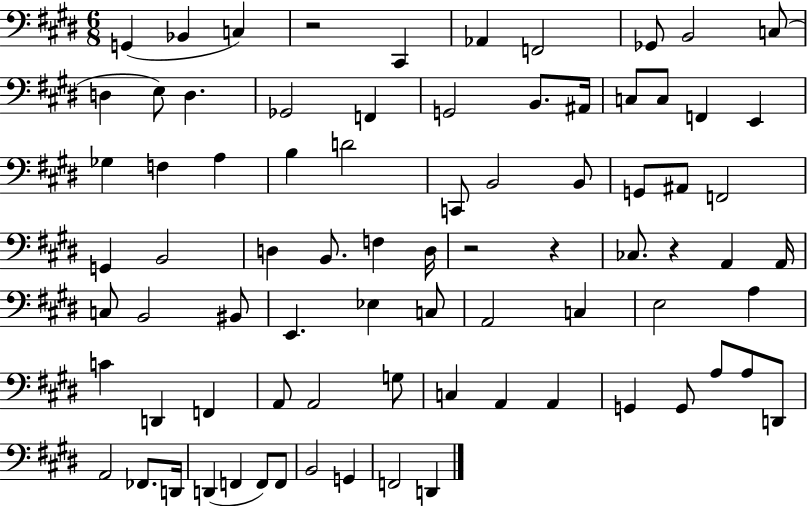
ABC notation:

X:1
T:
M:6/8
L:1/8
K:E clef=bass
(=G,,2 _B,,2 =C,2) | z4 C,,2 | _A,,2 =F,,4 | _G,, B,,4 (=C, |
=D,2 E,) =D,3 | _G,,4 =F,,2 | =G,,4 B,,3/2 ^A,,/2 | =C, =C, =F,,2 E,,2 |
_G,2 =F,2 A,2 | B,2 =D4 | =C,, B,,4 B,, | =G,, ^A,, =F,,4 |
=G,,2 B,,4 | =D,2 B,,3/2 =F,2 =D,/2 | z4 z2 | _C,3/2 z2 A,,2 A,,/2 |
=C, B,,4 ^B,, | E,,3 _E,2 =C, | A,,4 =C,2 | E,4 A,2 |
=C2 =D,,2 =F,,2 | A,, A,,4 =G, | =C,2 A,,2 A,,2 | =G,,2 =G,, A, A, =D,, |
A,,4 _F,,3/2 =D,,/2 | (=D,,2 =F,,2 =F,,) =F,, | B,,4 =G,,2 | =F,,4 =D,,2 |]